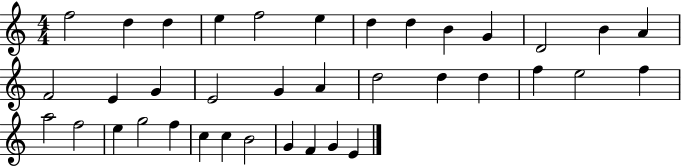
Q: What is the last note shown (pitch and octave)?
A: E4